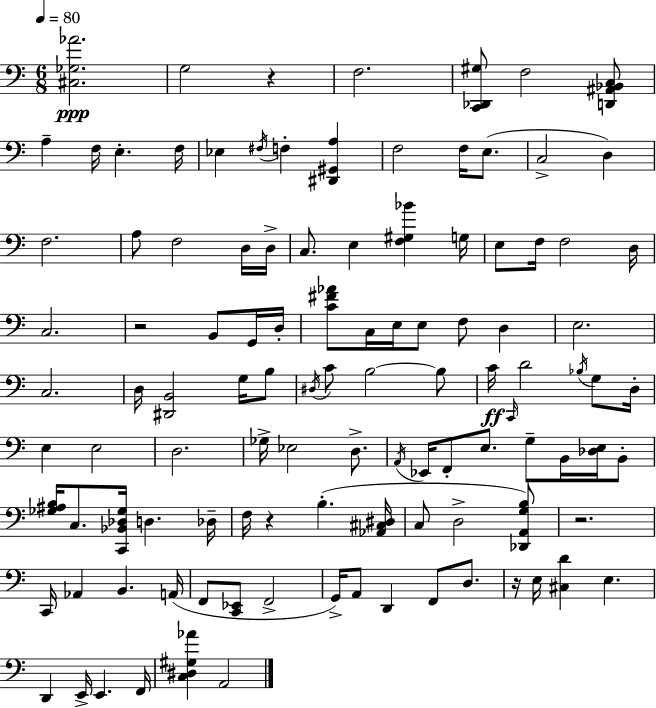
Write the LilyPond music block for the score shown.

{
  \clef bass
  \numericTimeSignature
  \time 6/8
  \key c \major
  \tempo 4 = 80
  <cis ges aes'>2.\ppp | g2 r4 | f2. | <c, des, gis>8 f2 <d, ais, bes, c>8 | \break a4-- f16 e4.-. f16 | ees4 \acciaccatura { fis16 } f4-. <dis, gis, a>4 | f2 f16 e8.( | c2-> d4) | \break f2. | a8 f2 d16 d16-> | c8. e4 <f gis bes'>4 g16 | e8 f16 f2 d16 | \break c2. | r2 b,8 g,16 d16-. | <c' fis' aes'>8 c16 e16 e8 f8 d4 | e2. | \break c2. | d16 <dis, b,>2 g16 b8 | \acciaccatura { dis16 } c'8 b2~ b8 | c'16\ff \grace { c,16 } d'2 \acciaccatura { bes16 } g8 d16-. | \break e4 e2 | d2. | ges16-> ees2 d8.-> | \acciaccatura { a,16 } ees,16 f,8-. e8. g8-- b,16 <des e>16 b,8-. | \break <ges ais b>16 c8. <c, bes, des ges>16 d4. des16-- | f16 r4 b4.-.( <aes, cis dis>16 | c8 d2-> <des, a, g b>8) | r2. | \break c,16 aes,4 b,4. a,16( | f,8 <c, ees,>8 f,2-> | g,16->) a,8 d,4 f,8 d8. | r16 e16 <cis d'>4 e4. | \break d,4 e,16-> e,4. f,16 | <c dis gis aes'>4 a,2 | \bar "|."
}